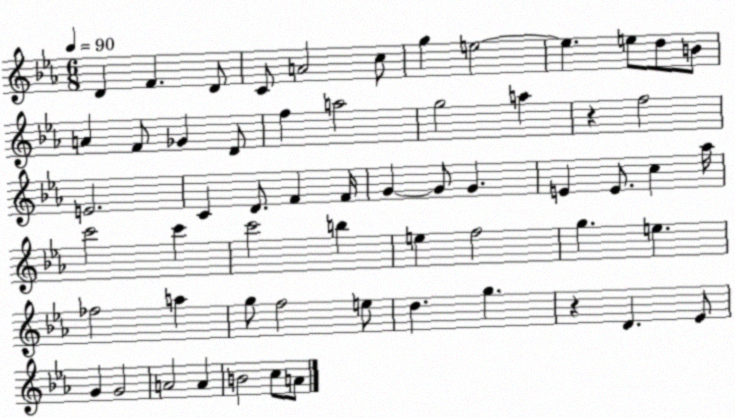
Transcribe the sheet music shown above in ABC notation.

X:1
T:
M:6/8
L:1/8
Q:1/4=90
K:Eb
D2 F3 D | C =A4 c | g2 =e4- | =e3 =e d =B |
=A2 F _G2 D | f2 =a4 | g4 =a2 | z2 f4 |
=E6 | C2 D3/2 F2 F/2 | G2- G G3 | =E2 =E3/2 c2 a/2 |
c'4 c'2 | c'4 =b2 | =e2 f4 | g3 =e3 |
_f4 =a2 | g f4 =e | d3 g3 | z2 D3 E |
G2 G4 | =A4 =A2 | =B4 c =A |]